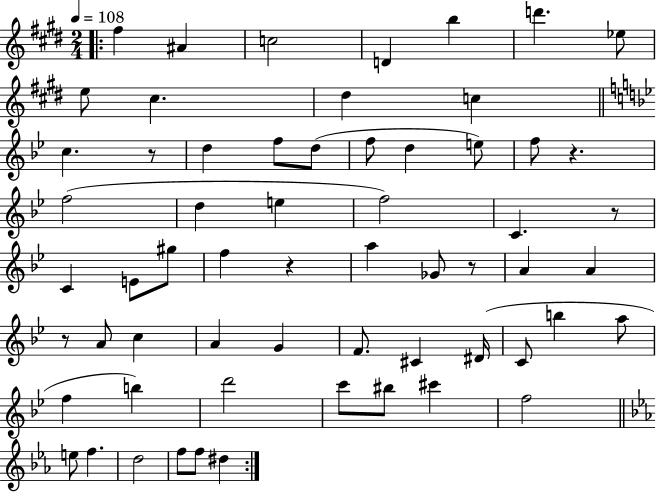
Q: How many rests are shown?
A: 6